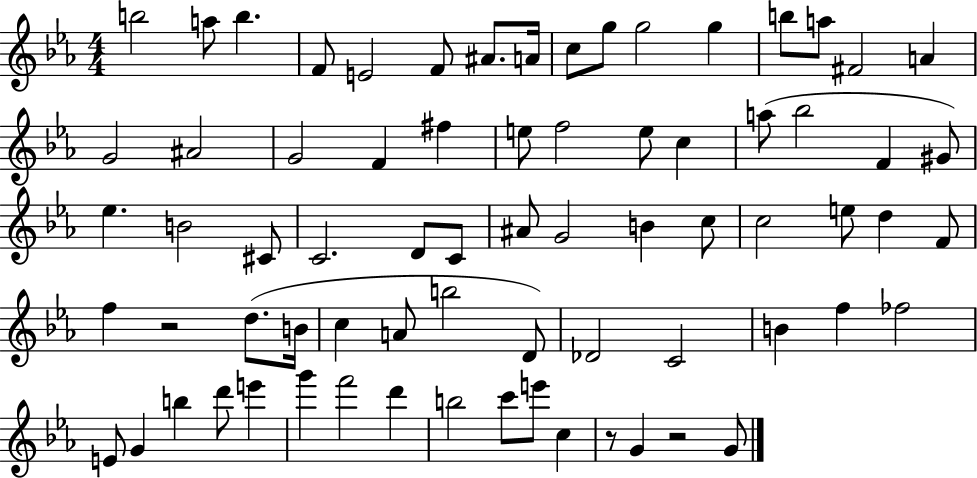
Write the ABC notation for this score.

X:1
T:
M:4/4
L:1/8
K:Eb
=b4 =a =b3 | F =E4 F ^A3/2 =A/2 | c g g4 g2 | =b =a ^F4 =A2 |
G4 ^A4 | G4 F2 ^f2 | =e f4 =e c2 | (=a b4 F2 ^G) |
e3 =B4 ^C | C6 D C | ^A G4 =B2 c | c4 =e d2 F |
f2 z4 (d3/2 =B/2 | c2 =A =b4 D) | _D4 C4 | =B2 f2 _f4 |
=E G2 =b2 d' =e'2 | g'2 f'4 d'2 | =b4 c' =e' c2 | z G2 z4 G |]